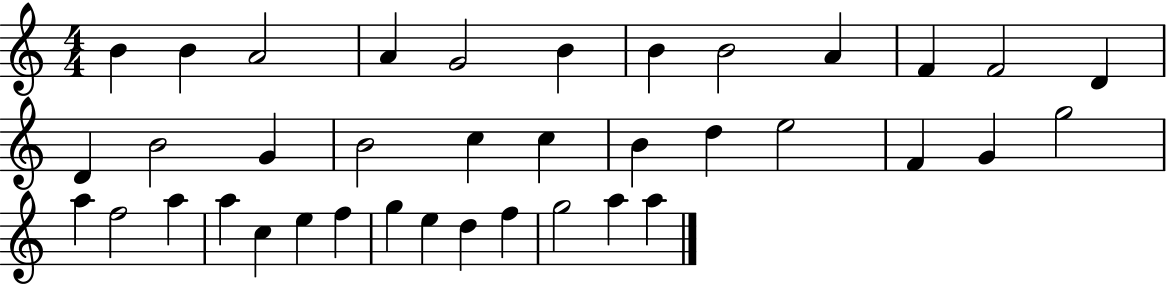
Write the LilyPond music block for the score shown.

{
  \clef treble
  \numericTimeSignature
  \time 4/4
  \key c \major
  b'4 b'4 a'2 | a'4 g'2 b'4 | b'4 b'2 a'4 | f'4 f'2 d'4 | \break d'4 b'2 g'4 | b'2 c''4 c''4 | b'4 d''4 e''2 | f'4 g'4 g''2 | \break a''4 f''2 a''4 | a''4 c''4 e''4 f''4 | g''4 e''4 d''4 f''4 | g''2 a''4 a''4 | \break \bar "|."
}